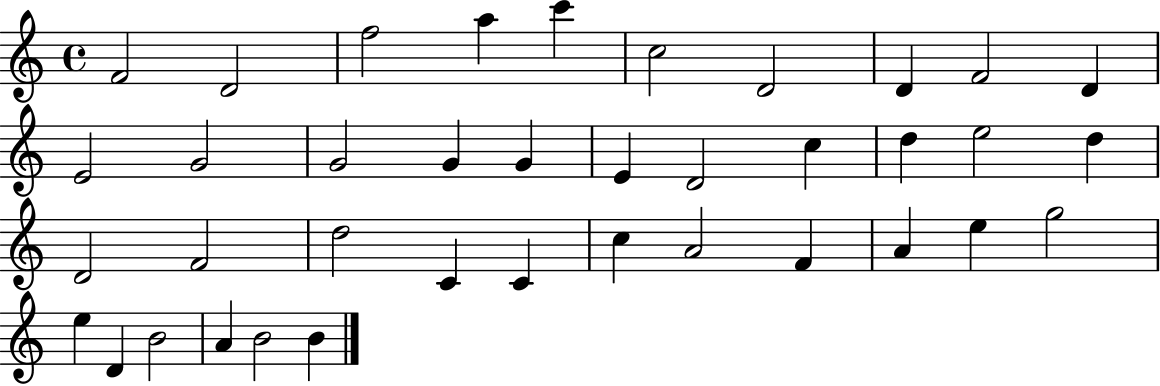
{
  \clef treble
  \time 4/4
  \defaultTimeSignature
  \key c \major
  f'2 d'2 | f''2 a''4 c'''4 | c''2 d'2 | d'4 f'2 d'4 | \break e'2 g'2 | g'2 g'4 g'4 | e'4 d'2 c''4 | d''4 e''2 d''4 | \break d'2 f'2 | d''2 c'4 c'4 | c''4 a'2 f'4 | a'4 e''4 g''2 | \break e''4 d'4 b'2 | a'4 b'2 b'4 | \bar "|."
}